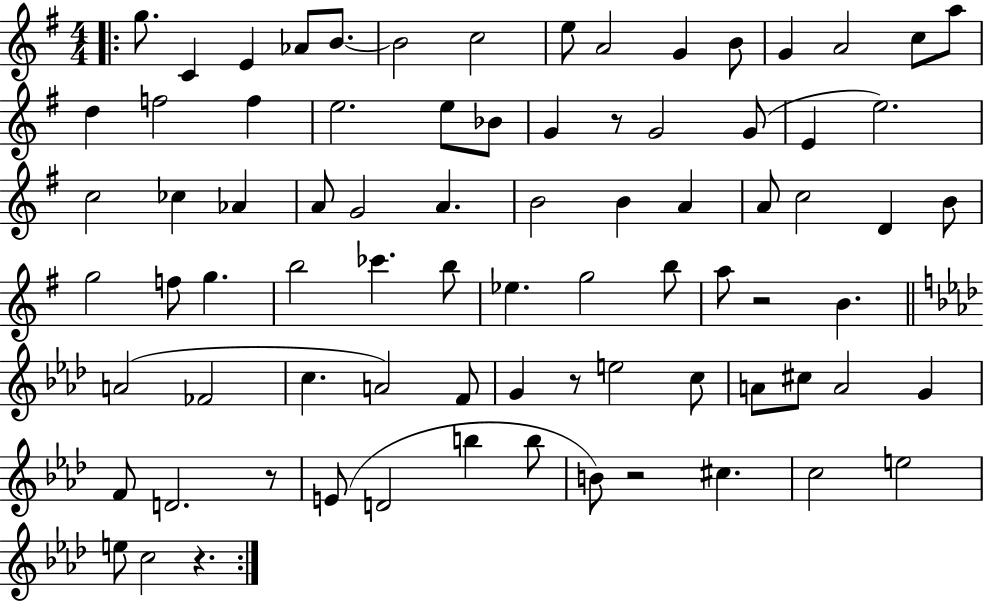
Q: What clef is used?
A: treble